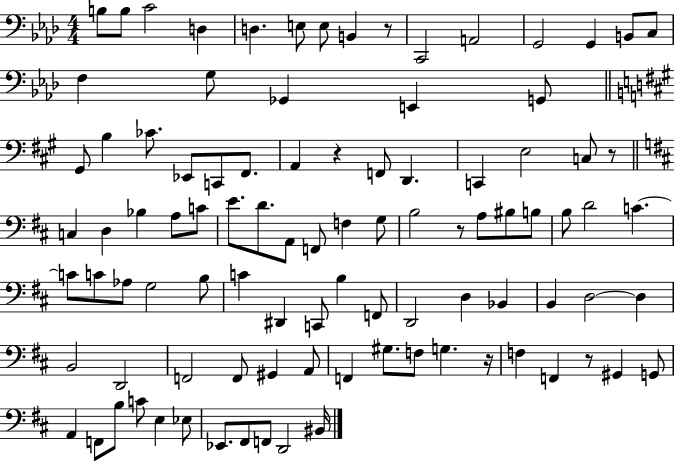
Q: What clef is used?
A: bass